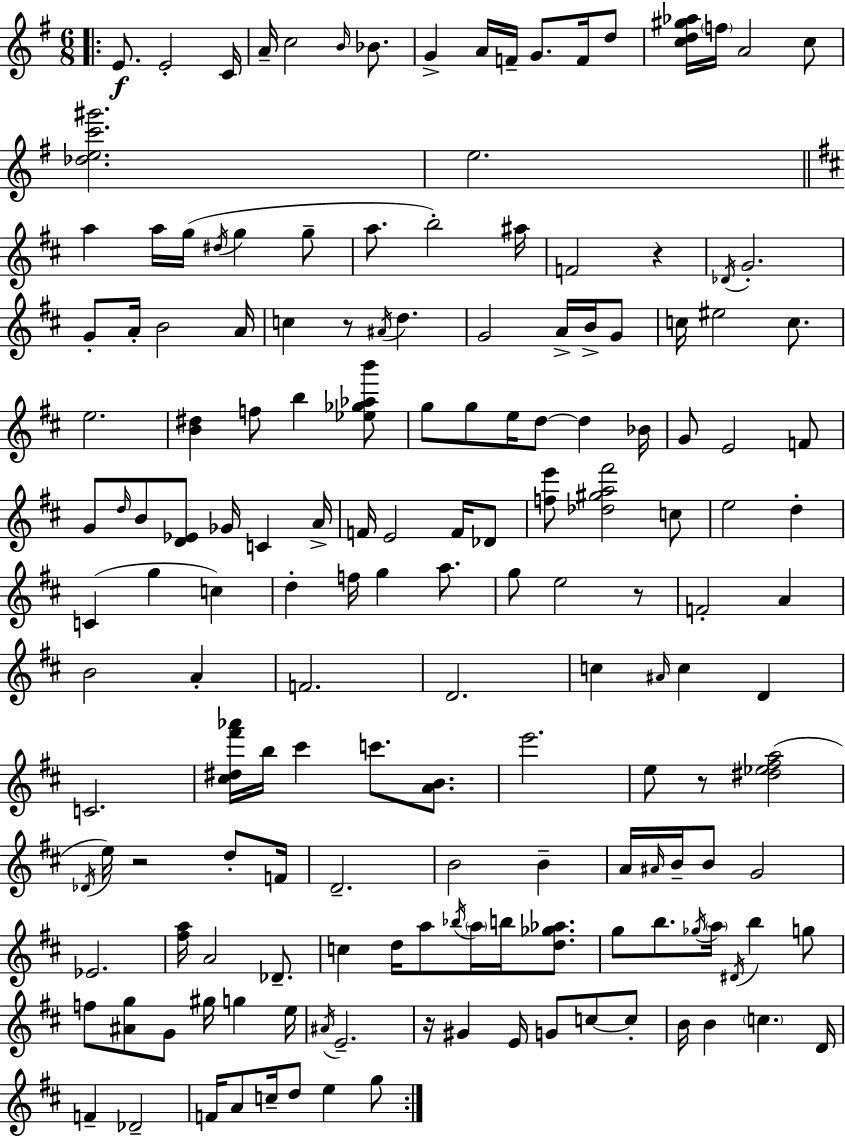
{
  \clef treble
  \numericTimeSignature
  \time 6/8
  \key g \major
  \repeat volta 2 { \bar ".|:" e'8.\f e'2-. c'16 | a'16-- c''2 \grace { b'16 } bes'8. | g'4-> a'16 f'16-- g'8. f'16 d''8 | <c'' d'' gis'' aes''>16 \parenthesize f''16 a'2 c''8 | \break <des'' e'' c''' gis'''>2. | e''2. | \bar "||" \break \key b \minor a''4 a''16 g''16( \acciaccatura { dis''16 } g''4 g''8-- | a''8. b''2-.) ais''16 | f'2 r4 | \acciaccatura { des'16 } g'2.-. | \break g'8-. a'16-. b'2 a'16 | c''4 r8 \acciaccatura { ais'16 } d''4. | g'2 a'16-> b'16-> g'8 | c''16 eis''2 c''8. | \break e''2. | <b' dis''>4 f''8 b''4 <ees'' ges'' aes'' b'''>8 | g''8 g''8 e''16 d''8~ d''4 bes'16 | g'8 e'2 f'8 | \break g'8 \grace { d''16 } b'8 <d' ees'>8 ges'16 c'4 a'16-> | f'16 e'2 f'16 des'8 | <f'' e'''>8 <des'' gis'' a'' fis'''>2 c''8 | e''2 d''4-. | \break c'4( g''4 c''4) | d''4-. f''16 g''4 a''8. | g''8 e''2 r8 | f'2-. a'4 | \break b'2 a'4-. | f'2. | d'2. | c''4 \grace { ais'16 } c''4 d'4 | \break c'2. | <cis'' dis'' fis''' aes'''>16 b''16 cis'''4 c'''8. <a' b'>8. | e'''2. | e''8 r8 <dis'' ees'' fis'' a''>2( | \break \acciaccatura { des'16 } e''16) r2 d''8-. f'16 | d'2.-- | b'2 b'4-- | a'16 \grace { ais'16 } b'16-- b'8 g'2 | \break ees'2. | <fis'' a''>16 a'2 des'8.-- | c''4 d''16 a''8 \acciaccatura { bes''16 } \parenthesize a''16 b''16 <d'' ges'' aes''>8. | g''8 b''8. \acciaccatura { ges''16 } \parenthesize a''16 \acciaccatura { dis'16 } b''4 g''8 | \break f''8 <ais' g''>8 g'8 gis''16 g''4 e''16 | \acciaccatura { ais'16 } e'2.-- | r16 gis'4 e'16 g'8 c''8~ c''8-. | b'16 b'4 \parenthesize c''4. d'16 | \break f'4-- des'2-- | f'16 a'8 c''16-- d''8 e''4 g''8 | }
}